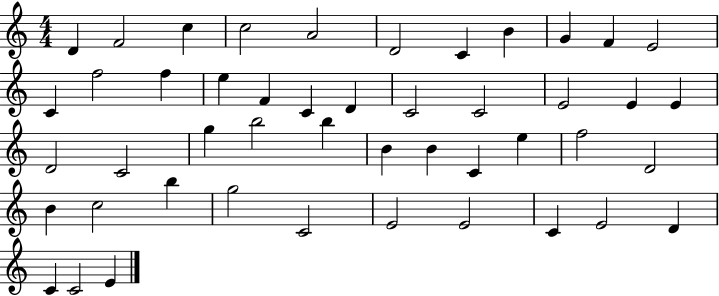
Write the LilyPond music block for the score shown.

{
  \clef treble
  \numericTimeSignature
  \time 4/4
  \key c \major
  d'4 f'2 c''4 | c''2 a'2 | d'2 c'4 b'4 | g'4 f'4 e'2 | \break c'4 f''2 f''4 | e''4 f'4 c'4 d'4 | c'2 c'2 | e'2 e'4 e'4 | \break d'2 c'2 | g''4 b''2 b''4 | b'4 b'4 c'4 e''4 | f''2 d'2 | \break b'4 c''2 b''4 | g''2 c'2 | e'2 e'2 | c'4 e'2 d'4 | \break c'4 c'2 e'4 | \bar "|."
}